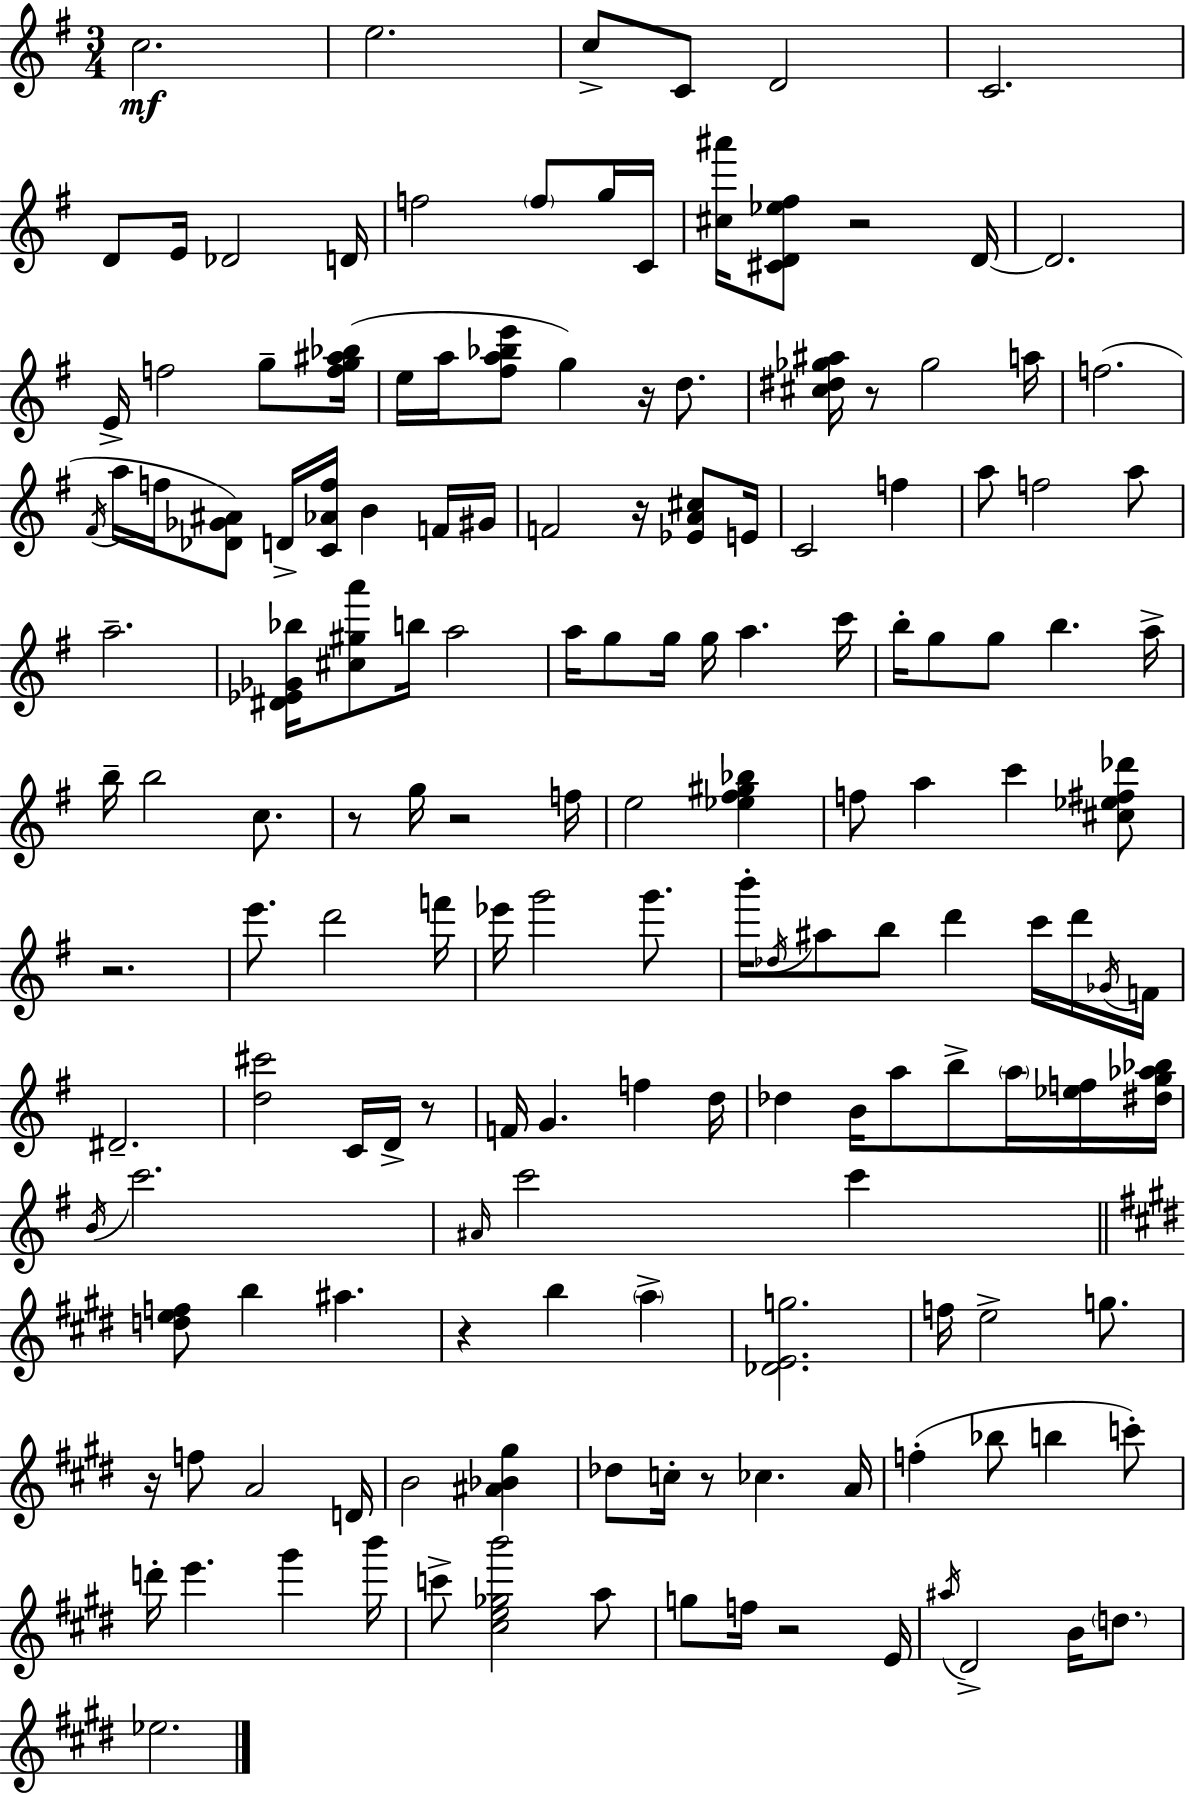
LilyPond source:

{
  \clef treble
  \numericTimeSignature
  \time 3/4
  \key g \major
  c''2.\mf | e''2. | c''8-> c'8 d'2 | c'2. | \break d'8 e'16 des'2 d'16 | f''2 \parenthesize f''8 g''16 c'16 | <cis'' ais'''>16 <cis' d' ees'' fis''>8 r2 d'16~ | d'2. | \break e'16-> f''2 g''8-- <f'' g'' ais'' bes''>16( | e''16 a''16 <fis'' a'' bes'' e'''>8 g''4) r16 d''8. | <cis'' dis'' ges'' ais''>16 r8 ges''2 a''16 | f''2.( | \break \acciaccatura { fis'16 } a''16 f''16 <des' ges' ais'>8) d'16-> <c' aes' f''>16 b'4 f'16 gis'16 | f'2 r16 <ees' a' cis''>8 e'16 | c'2 f''4 | a''8 f''2 a''8 | \break a''2.-- | <dis' ees' ges' bes''>16 <cis'' gis'' a'''>8 b''16 a''2 | a''16 g''8 g''16 g''16 a''4. c'''16 | b''16-. g''8 g''8 b''4. a''16-> | \break b''16-- b''2 c''8. | r8 g''16 r2 f''16 | e''2 <ees'' fis'' gis'' bes''>4 | f''8 a''4 c'''4 <cis'' ees'' fis'' des'''>8 | \break r2. | e'''8. d'''2 f'''16 | ees'''16 g'''2 g'''8. | b'''16-. \acciaccatura { des''16 } ais''8 b''8 d'''4 c'''16 d'''16 \acciaccatura { ges'16 } f'16 | \break dis'2.-- | <d'' cis'''>2 c'16 d'16-> r8 | f'16 g'4. f''4 d''16 | des''4 b'16 a''8 b''8-> \parenthesize a''16 <ees'' f''>16 <dis'' g'' aes'' bes''>16 | \break \acciaccatura { b'16 } c'''2. | \grace { ais'16 } c'''2 c'''4 | \bar "||" \break \key e \major <d'' e'' f''>8 b''4 ais''4. | r4 b''4 \parenthesize a''4-> | <des' e' g''>2. | f''16 e''2-> g''8. | \break r16 f''8 a'2 d'16 | b'2 <ais' bes' gis''>4 | des''8 c''16-. r8 ces''4. a'16 | f''4-.( bes''8 b''4 c'''8-.) | \break d'''16-. e'''4. gis'''4 b'''16 | c'''8-> <cis'' e'' ges'' b'''>2 a''8 | g''8 f''16 r2 e'16 | \acciaccatura { ais''16 } dis'2-> b'16 \parenthesize d''8. | \break ees''2. | \bar "|."
}